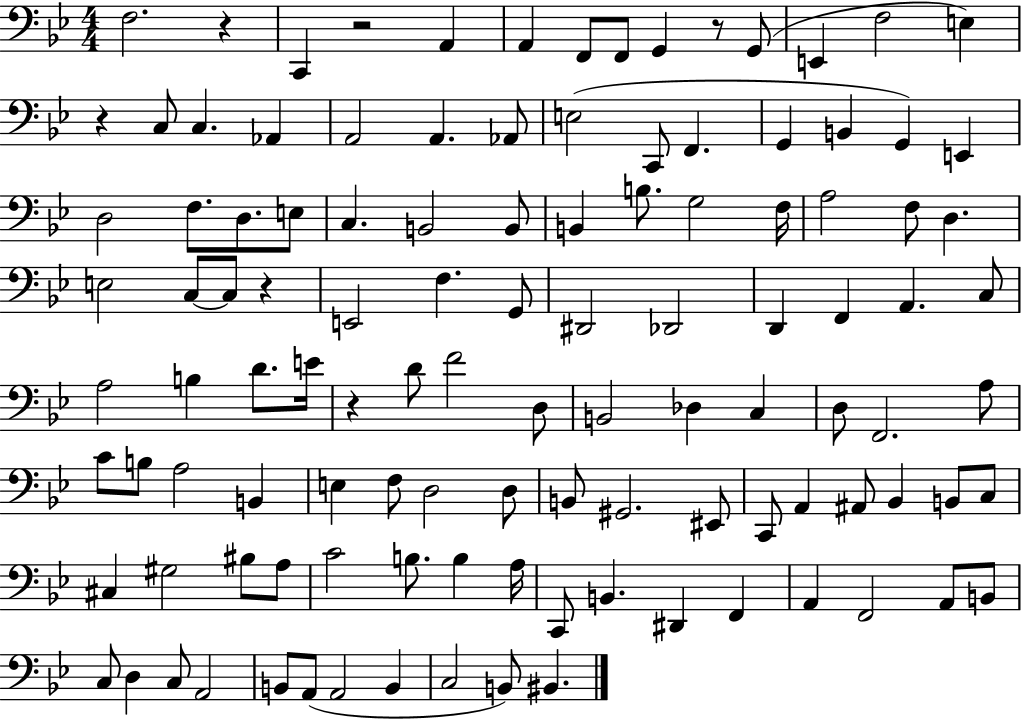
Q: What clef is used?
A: bass